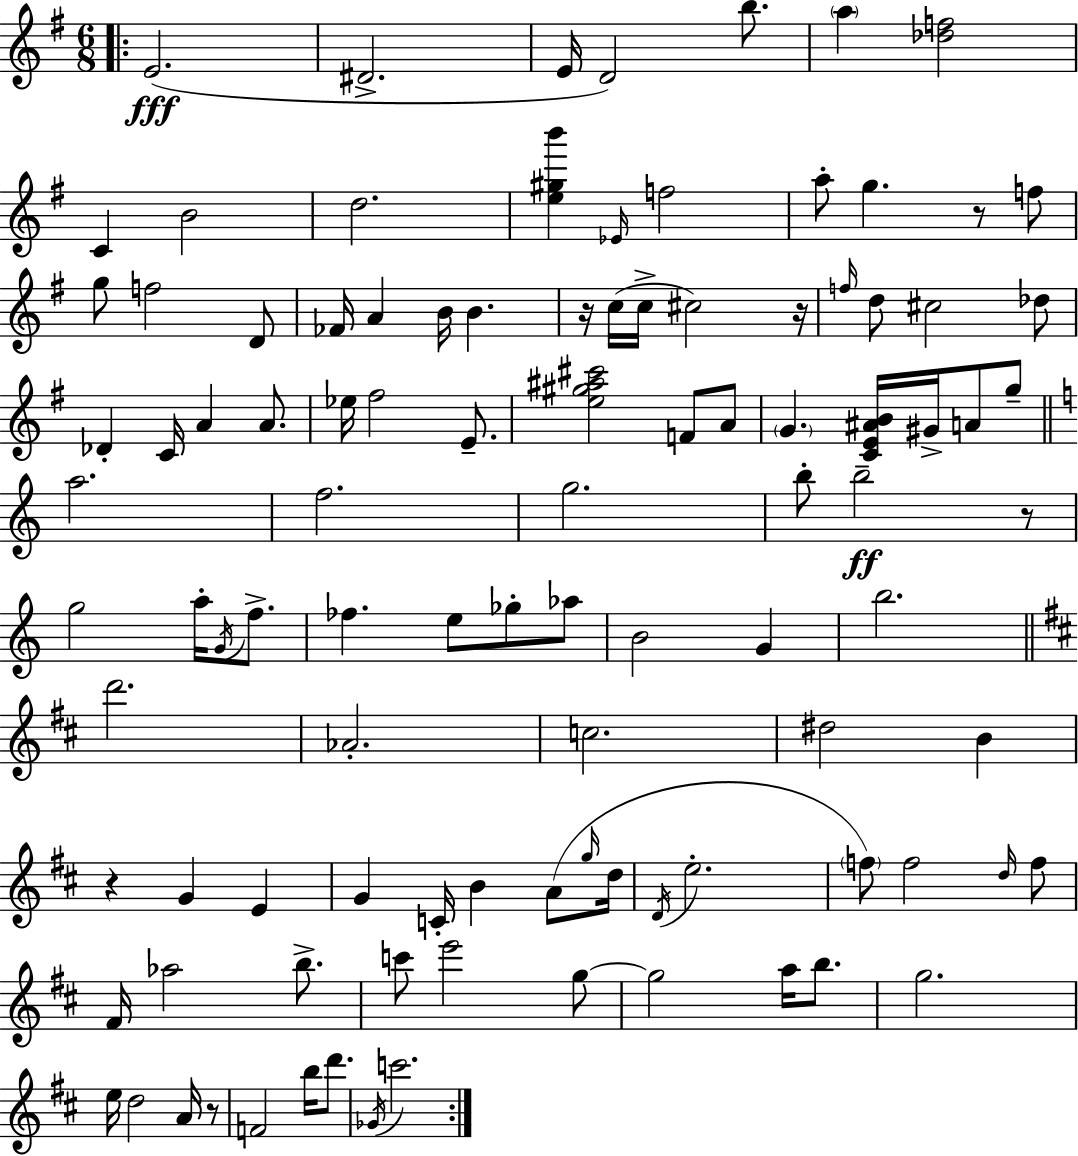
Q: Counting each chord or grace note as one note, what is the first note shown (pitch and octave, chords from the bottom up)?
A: E4